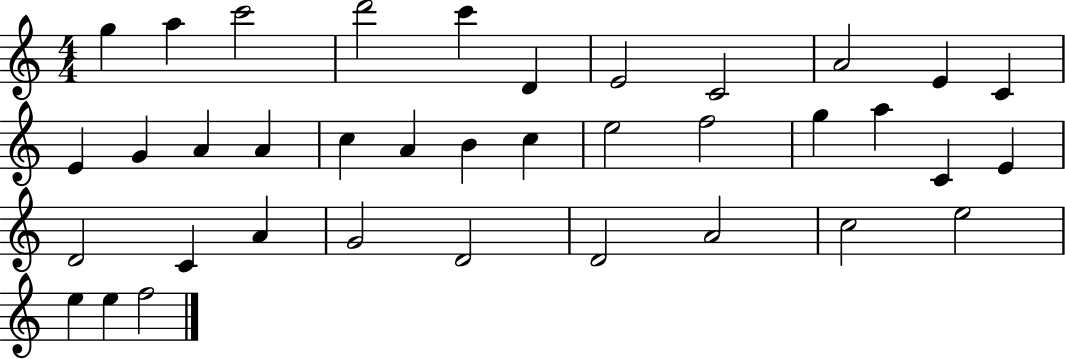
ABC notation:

X:1
T:
M:4/4
L:1/8
K:C
g2 a2 c'4 | d'4 c'2 D2 | E4 C4 | A4 E2 C2 |
E2 G2 A2 A2 | c2 A2 B2 c2 | e4 f4 | g2 a2 C2 E2 |
D4 C2 A2 | G4 D4 | D4 A4 | c4 e4 |
e2 e2 f4 |]